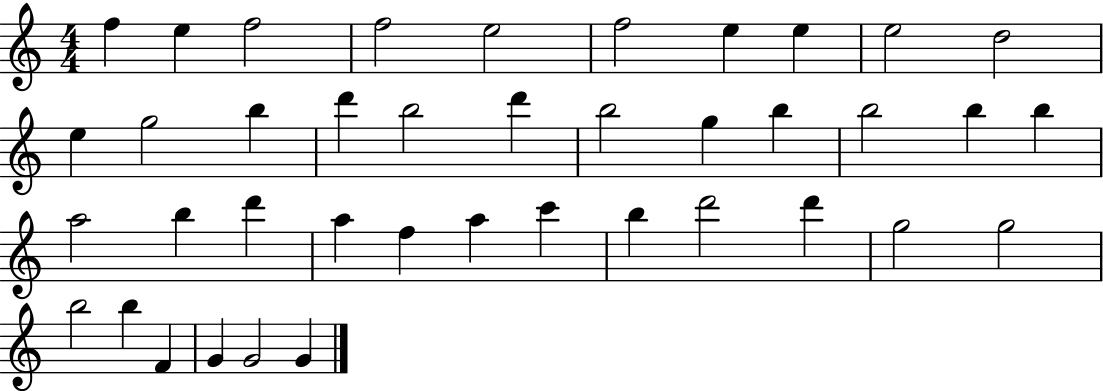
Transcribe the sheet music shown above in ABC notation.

X:1
T:
M:4/4
L:1/8
K:C
f2 e2 f4 | f4 e4 | f4 e2 e2 | e4 d4 |
e2 g4 b2 | d'2 b4 d'2 | b4 g2 b2 | b4 b2 b2 |
a4 b2 d'2 | a2 f2 a2 c'2 | b2 d'4 d'2 | g4 g4 |
b4 b2 F2 | G2 G4 G2 |]